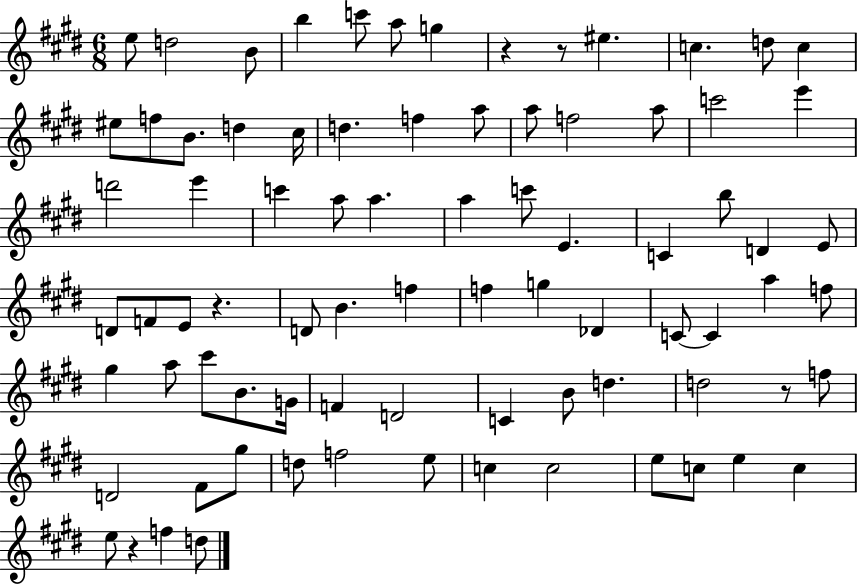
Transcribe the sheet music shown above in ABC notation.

X:1
T:
M:6/8
L:1/8
K:E
e =d4 B | b2 =c' a =g2 | z2 z ^e3 | =c3 =d =c2 |
^e =f B3/2 =d2 c/2 | =d3 =f2 a | a =f4 a | =c'4 e'2 |
=d'4 e'2 | =c'2 a a3 | a2 =c' E3 | =C2 b =D2 E |
=D =F E z3 | =D B3 =f2 | =f2 =g2 _D2 | =C- =C2 a2 =f |
g2 a c' B3/2 =G/2 | =F2 =D4 | =C2 B =d3 | =d4 z =f |
=D4 F g | =d =f4 e | =c2 =c4 | e =c e2 =c2 |
e z2 =f2 =d |]